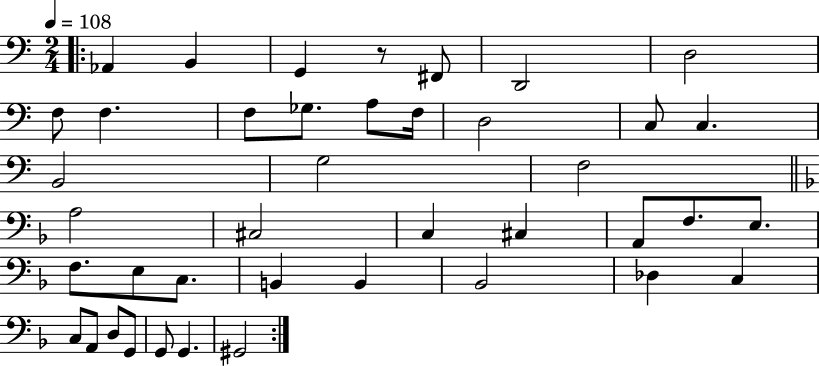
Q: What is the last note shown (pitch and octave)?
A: G#2